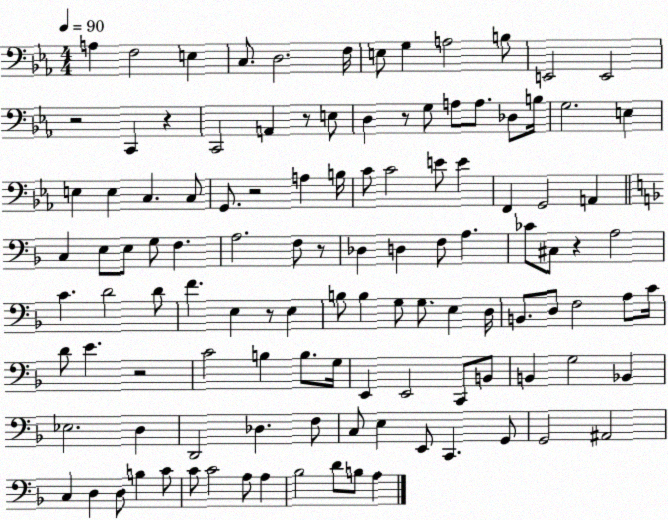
X:1
T:
M:4/4
L:1/8
Q:1/4=90
K:Eb clef=bass
=A,2 F,4 =E,2 | C,3/2 D,6 F,/2 | =E, G,2 =A,4 =B, | =E,,4 =E,,4 |
z4 C,,2 z2 | C,,4 =A,,2 z =E, | D,2 z G, =A, =A,3/2 _D, =B,/2 | G,6 =E,2 |
=E,2 =E,2 C,3 C, | G,,3/2 z4 =A,2 =B,/2 | C C4 =E =E2 | F,,2 G,,4 =A,,2 ||
K:F clef=bass
C,2 E, E, G, F,3 | A,6 F, z | _D,2 =D,2 F, A,3 | _C ^C, z2 A,4 |
C3 D4 D | F3 E,2 z E,2 | =B, =B,2 G, G,3/2 E,2 D,/2 | =B,,3/2 D, F,4 A, C/2 |
D E3 z4 | C4 =B,2 =B,3/2 G,/2 | E,,2 E,,4 C,, =B,, | =B,,2 G,4 _B,,2 |
_E,6 D,2 | D,,4 _D,3 F, | C, E,2 E,, C,,3 G,, | G,,4 ^A,,4 |
C,2 D,2 D, =B,2 C | C C4 A, A,2 | B,4 D =B, A,2 |]